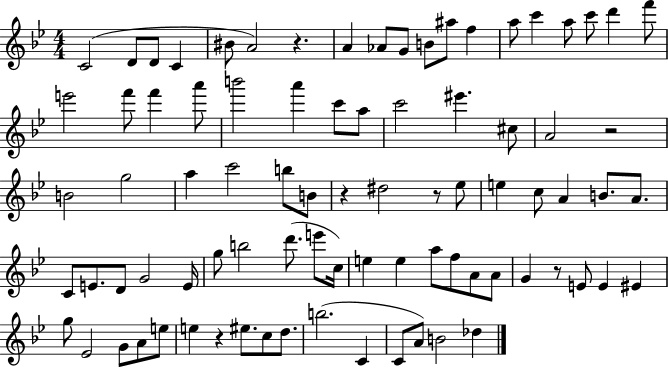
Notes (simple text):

C4/h D4/e D4/e C4/q B#4/e A4/h R/q. A4/q Ab4/e G4/e B4/e A#5/e F5/q A5/e C6/q A5/e C6/e D6/q F6/e E6/h F6/e F6/q A6/e B6/h A6/q C6/e A5/e C6/h E#6/q. C#5/e A4/h R/h B4/h G5/h A5/q C6/h B5/e B4/e R/q D#5/h R/e Eb5/e E5/q C5/e A4/q B4/e. A4/e. C4/e E4/e. D4/e G4/h E4/s G5/e B5/h D6/e. E6/e C5/s E5/q E5/q A5/e F5/e A4/e A4/e G4/q R/e E4/e E4/q E#4/q G5/e Eb4/h G4/e A4/e E5/e E5/q R/q E#5/e. C5/e D5/e. B5/h. C4/q C4/e A4/e B4/h Db5/q